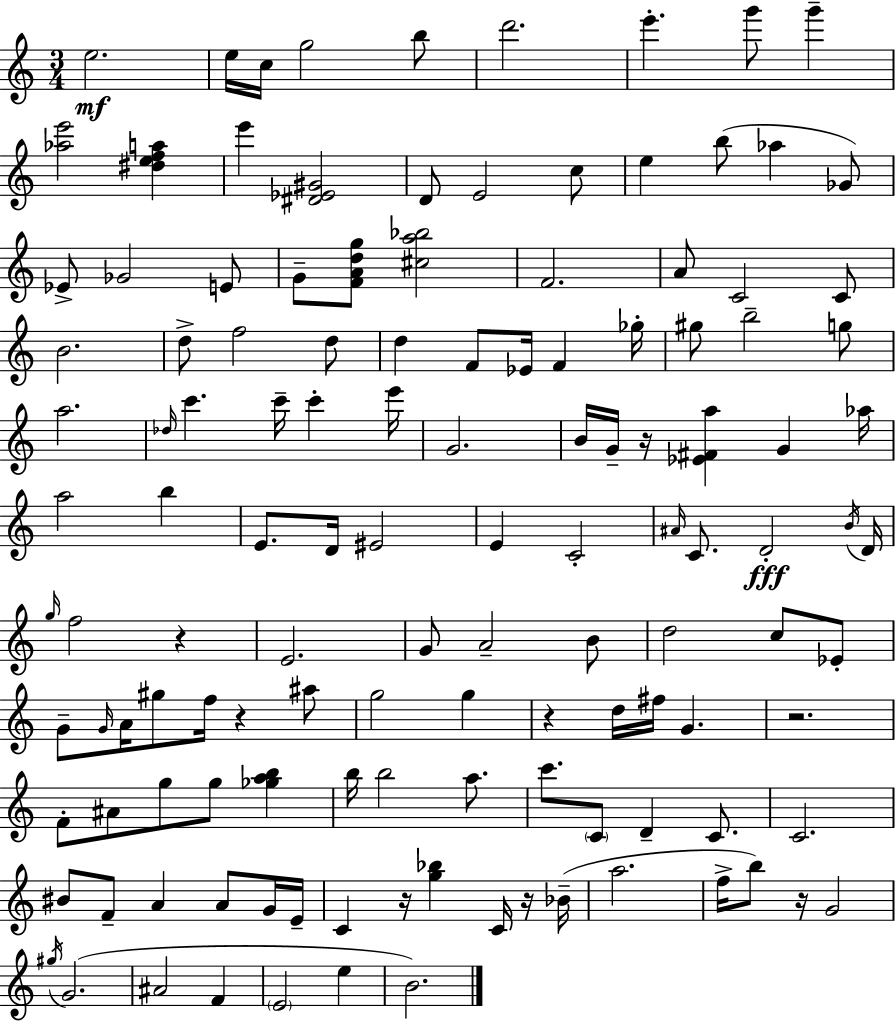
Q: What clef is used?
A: treble